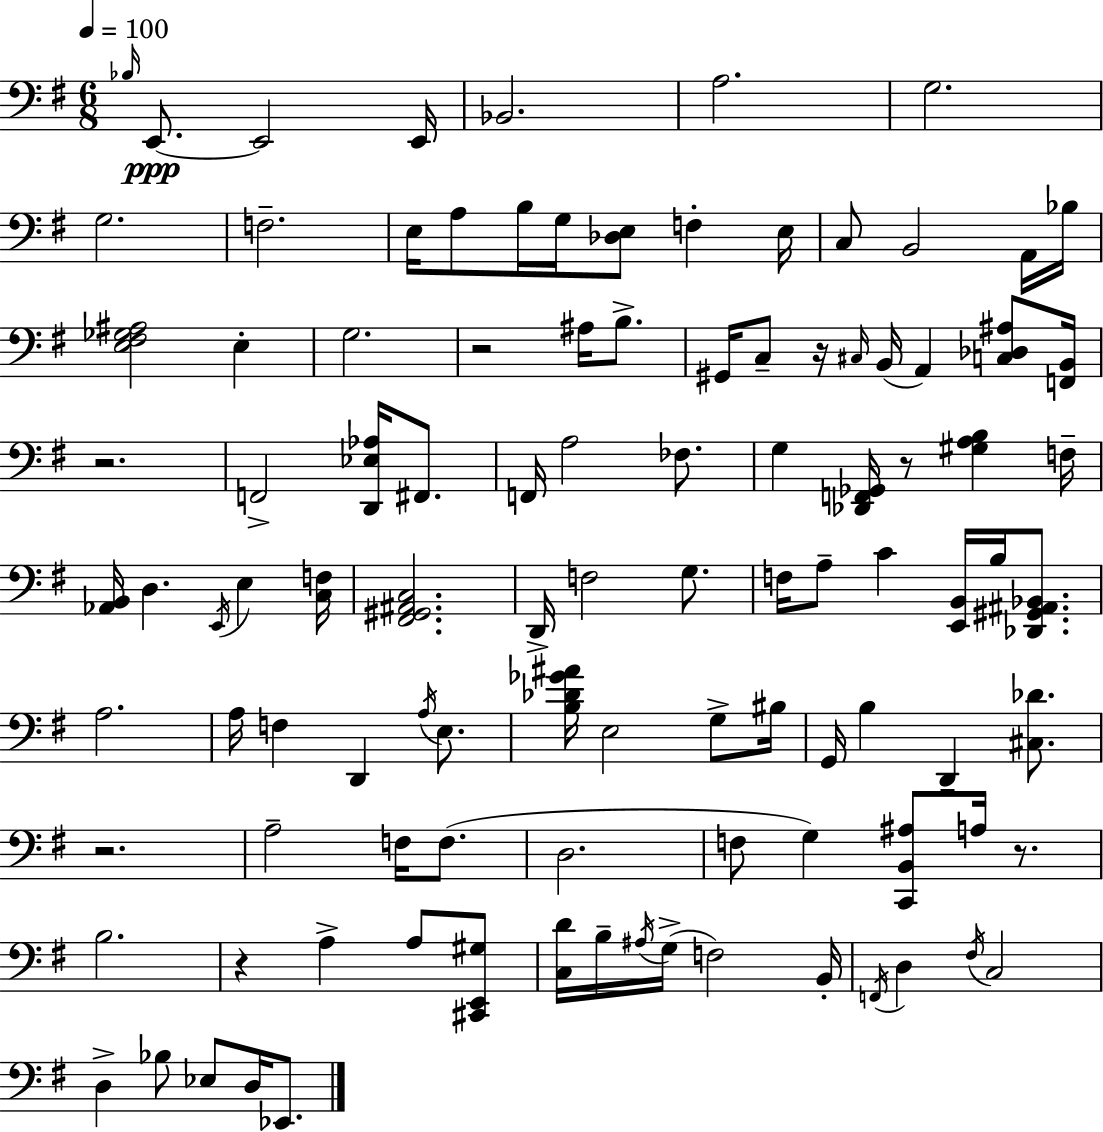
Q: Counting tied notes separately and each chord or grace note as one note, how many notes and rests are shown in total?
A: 105